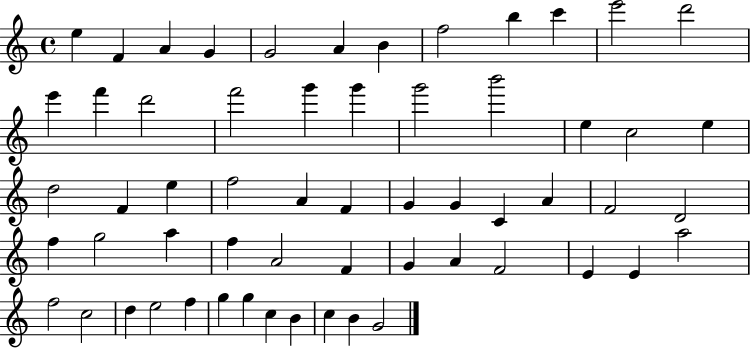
E5/q F4/q A4/q G4/q G4/h A4/q B4/q F5/h B5/q C6/q E6/h D6/h E6/q F6/q D6/h F6/h G6/q G6/q G6/h B6/h E5/q C5/h E5/q D5/h F4/q E5/q F5/h A4/q F4/q G4/q G4/q C4/q A4/q F4/h D4/h F5/q G5/h A5/q F5/q A4/h F4/q G4/q A4/q F4/h E4/q E4/q A5/h F5/h C5/h D5/q E5/h F5/q G5/q G5/q C5/q B4/q C5/q B4/q G4/h